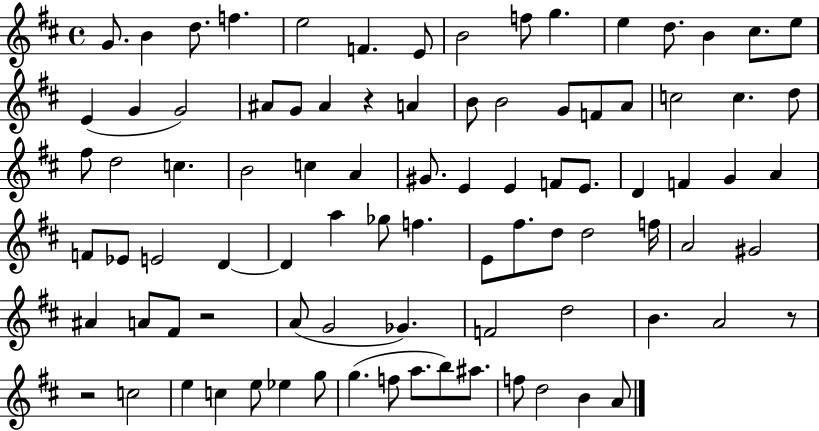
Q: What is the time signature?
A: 4/4